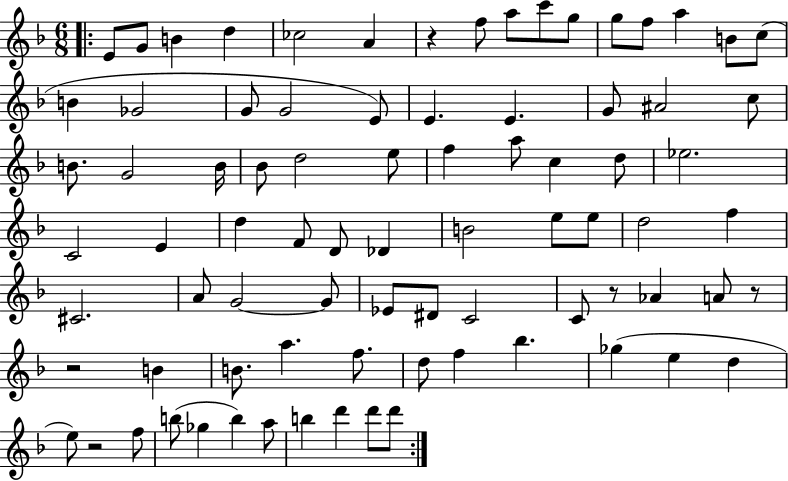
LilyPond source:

{
  \clef treble
  \numericTimeSignature
  \time 6/8
  \key f \major
  \repeat volta 2 { \bar ".|:" e'8 g'8 b'4 d''4 | ces''2 a'4 | r4 f''8 a''8 c'''8 g''8 | g''8 f''8 a''4 b'8 c''8( | \break b'4 ges'2 | g'8 g'2 e'8) | e'4. e'4. | g'8 ais'2 c''8 | \break b'8. g'2 b'16 | bes'8 d''2 e''8 | f''4 a''8 c''4 d''8 | ees''2. | \break c'2 e'4 | d''4 f'8 d'8 des'4 | b'2 e''8 e''8 | d''2 f''4 | \break cis'2. | a'8 g'2~ g'8 | ees'8 dis'8 c'2 | c'8 r8 aes'4 a'8 r8 | \break r2 b'4 | b'8. a''4. f''8. | d''8 f''4 bes''4. | ges''4( e''4 d''4 | \break e''8) r2 f''8 | b''8( ges''4 b''4) a''8 | b''4 d'''4 d'''8 d'''8 | }
}